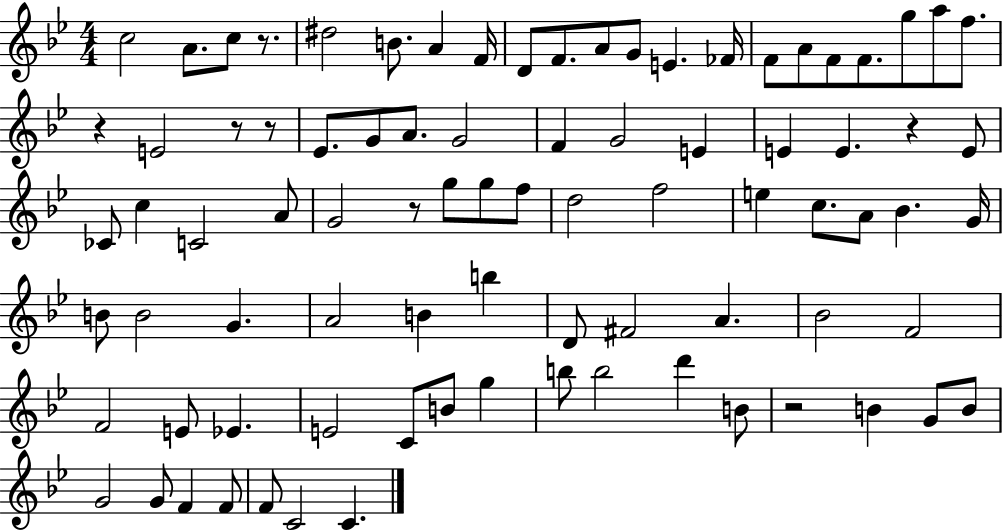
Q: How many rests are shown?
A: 7